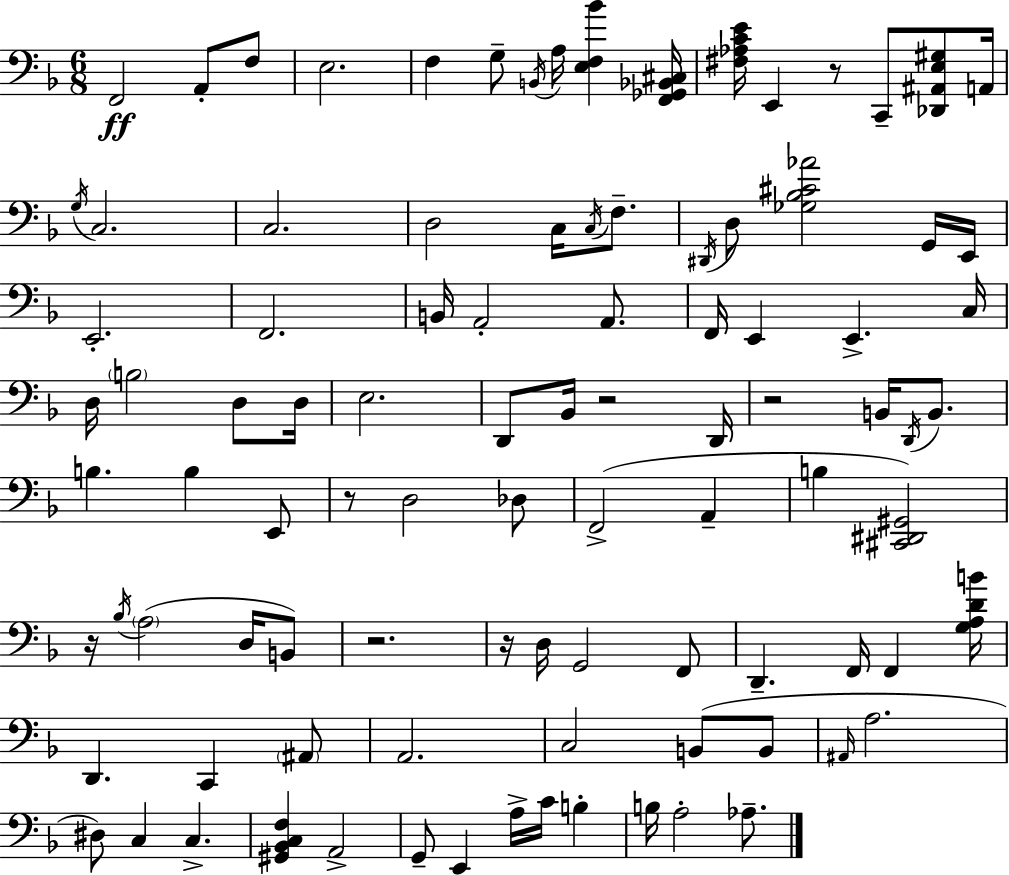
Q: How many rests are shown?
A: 7